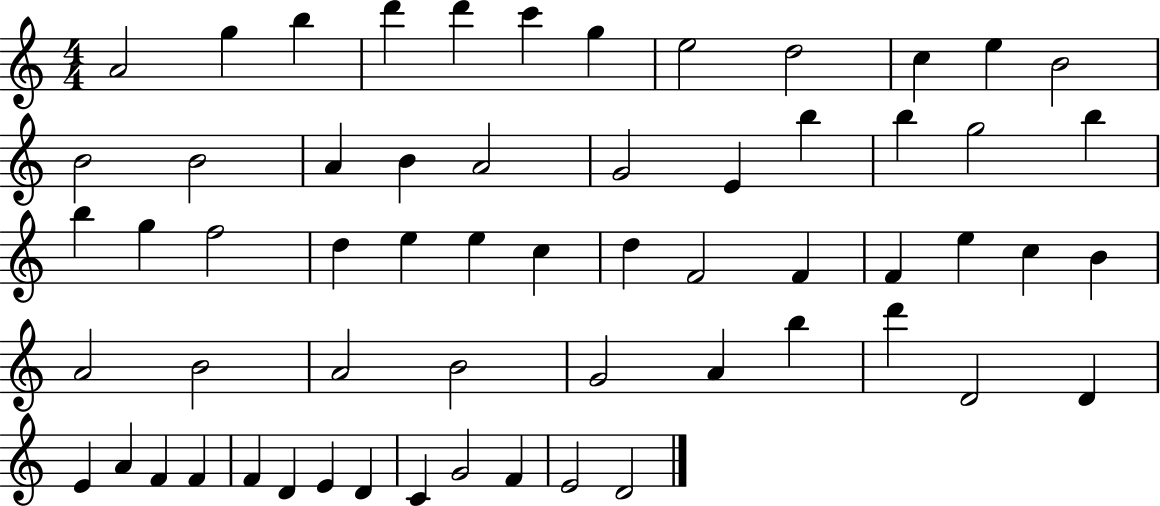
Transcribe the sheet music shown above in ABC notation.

X:1
T:
M:4/4
L:1/8
K:C
A4 g2 b2 | d'2 d'2 c'2 g2 | e4 d4 | c2 e2 B4 |
B4 B4 | A2 B2 A4 | G4 E2 b2 | b2 g4 b2 |
b2 g2 f4 | d2 e2 e2 c2 | d2 F4 F2 | F2 e2 c2 B2 |
A4 B4 | A4 B4 | G4 A2 b2 | d'2 D4 D2 |
E2 A2 F2 F2 | F2 D2 E2 D2 | C2 G4 F2 | E4 D4 |]